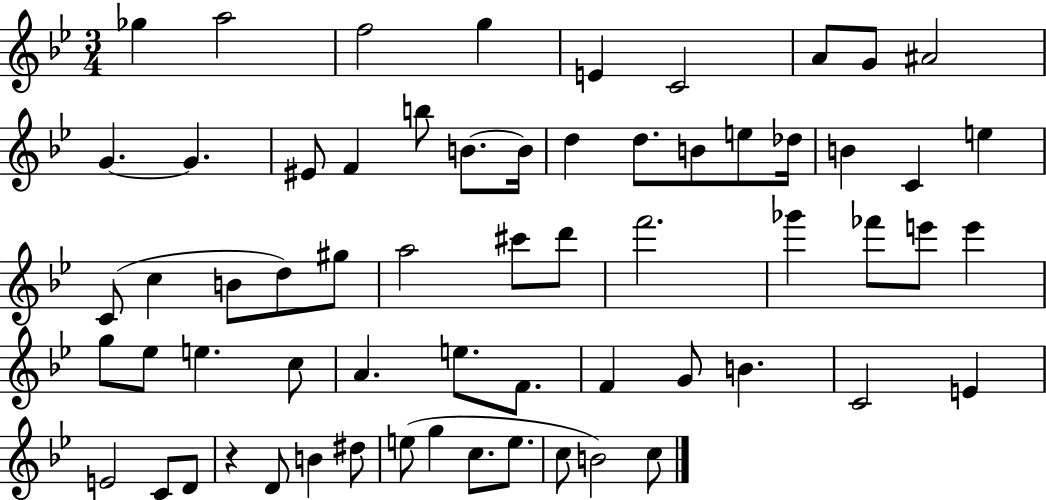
Gb5/q A5/h F5/h G5/q E4/q C4/h A4/e G4/e A#4/h G4/q. G4/q. E#4/e F4/q B5/e B4/e. B4/s D5/q D5/e. B4/e E5/e Db5/s B4/q C4/q E5/q C4/e C5/q B4/e D5/e G#5/e A5/h C#6/e D6/e F6/h. Gb6/q Fb6/e E6/e E6/q G5/e Eb5/e E5/q. C5/e A4/q. E5/e. F4/e. F4/q G4/e B4/q. C4/h E4/q E4/h C4/e D4/e R/q D4/e B4/q D#5/e E5/e G5/q C5/e. E5/e. C5/e B4/h C5/e